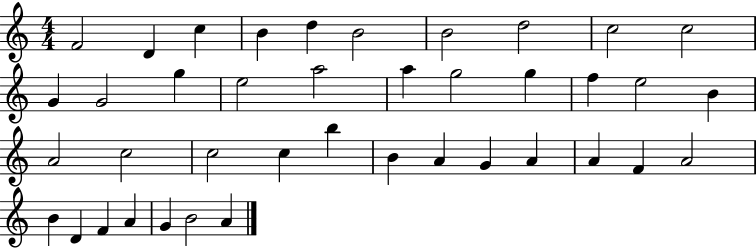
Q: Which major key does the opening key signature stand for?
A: C major